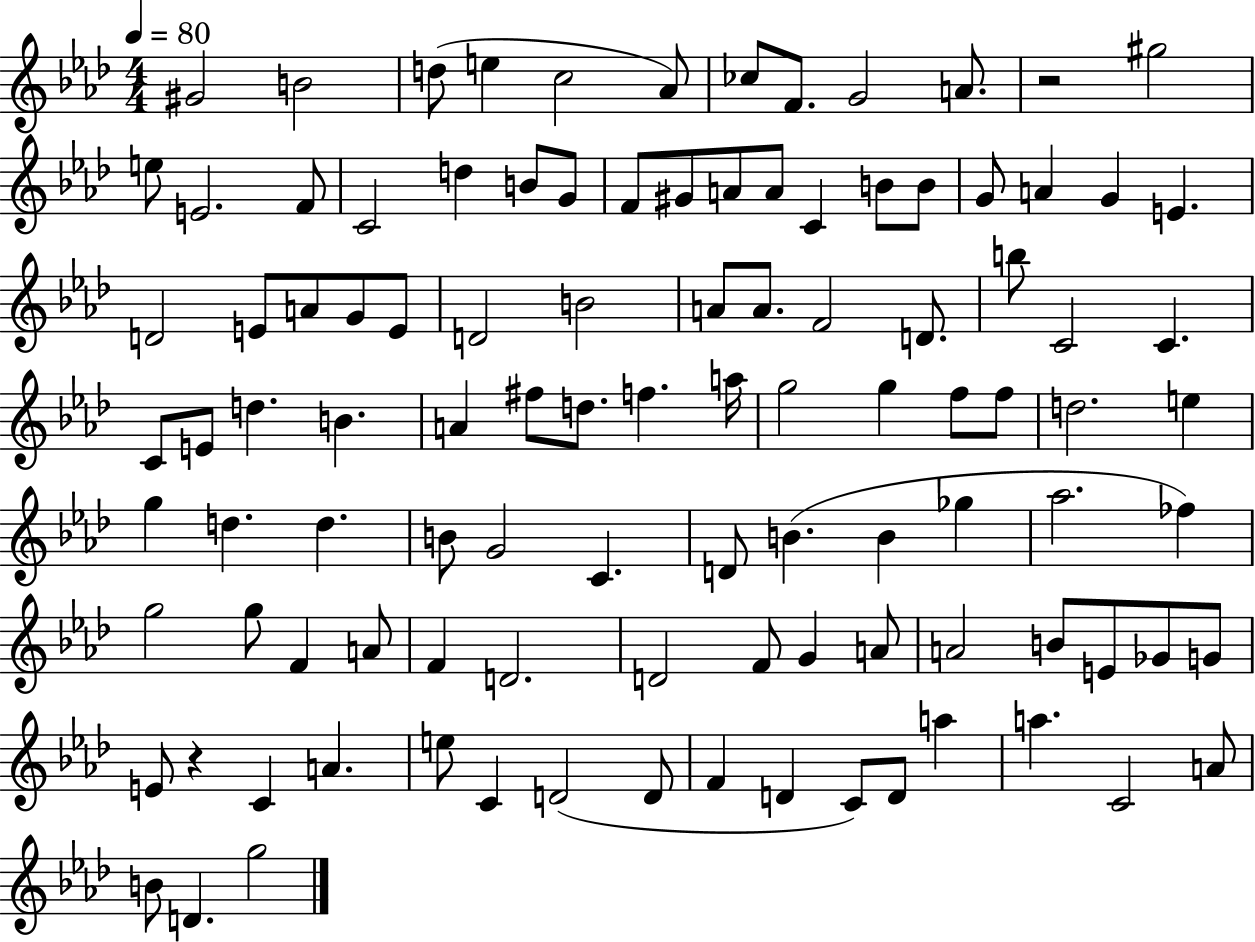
G#4/h B4/h D5/e E5/q C5/h Ab4/e Cb5/e F4/e. G4/h A4/e. R/h G#5/h E5/e E4/h. F4/e C4/h D5/q B4/e G4/e F4/e G#4/e A4/e A4/e C4/q B4/e B4/e G4/e A4/q G4/q E4/q. D4/h E4/e A4/e G4/e E4/e D4/h B4/h A4/e A4/e. F4/h D4/e. B5/e C4/h C4/q. C4/e E4/e D5/q. B4/q. A4/q F#5/e D5/e. F5/q. A5/s G5/h G5/q F5/e F5/e D5/h. E5/q G5/q D5/q. D5/q. B4/e G4/h C4/q. D4/e B4/q. B4/q Gb5/q Ab5/h. Fb5/q G5/h G5/e F4/q A4/e F4/q D4/h. D4/h F4/e G4/q A4/e A4/h B4/e E4/e Gb4/e G4/e E4/e R/q C4/q A4/q. E5/e C4/q D4/h D4/e F4/q D4/q C4/e D4/e A5/q A5/q. C4/h A4/e B4/e D4/q. G5/h